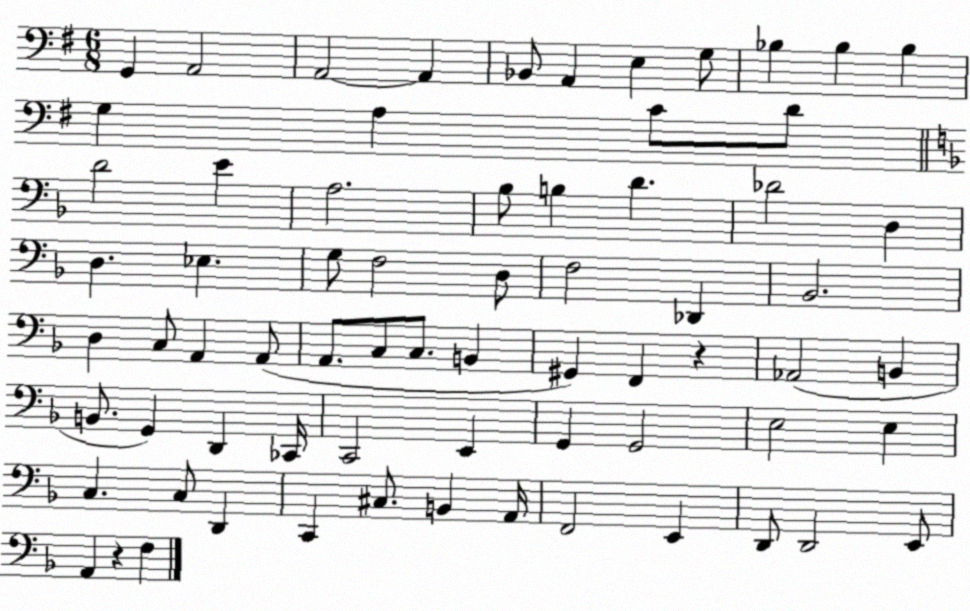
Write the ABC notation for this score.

X:1
T:
M:6/8
L:1/8
K:G clef=bass
G,,2 A,,4 | A,,4- A,,2 | _B,, A,,2 E,2 G, | _B,2 _B,2 _B,2 |
G,2 A,2 C D ||
K:F clef=bass
D4 E2 | A,6 | B, =B,2 D3 | _D4 =D,2 |
D,3 _E,3 | G, F,4 D, | F,4 _D,,2 | B,,6 |
D,2 C, A,,2 (A,, | A,,3/2 C, C,3/2 =B,,2 | ^G,,2) F,,2 z2 | (_A,,4 =B,,2 |
=B,,3/2 G,,2) D,,2 _C,,/2 | C,,4 E,,2 | G,,2 G,,4 | E,4 E,2 |
C,3 C, D,,2 | C,,2 ^C,3/2 =B,,2 A,,/2 | F,,4 E,,2 | D,, D,,4 E,, |
A,,2 z2 F,2 |]